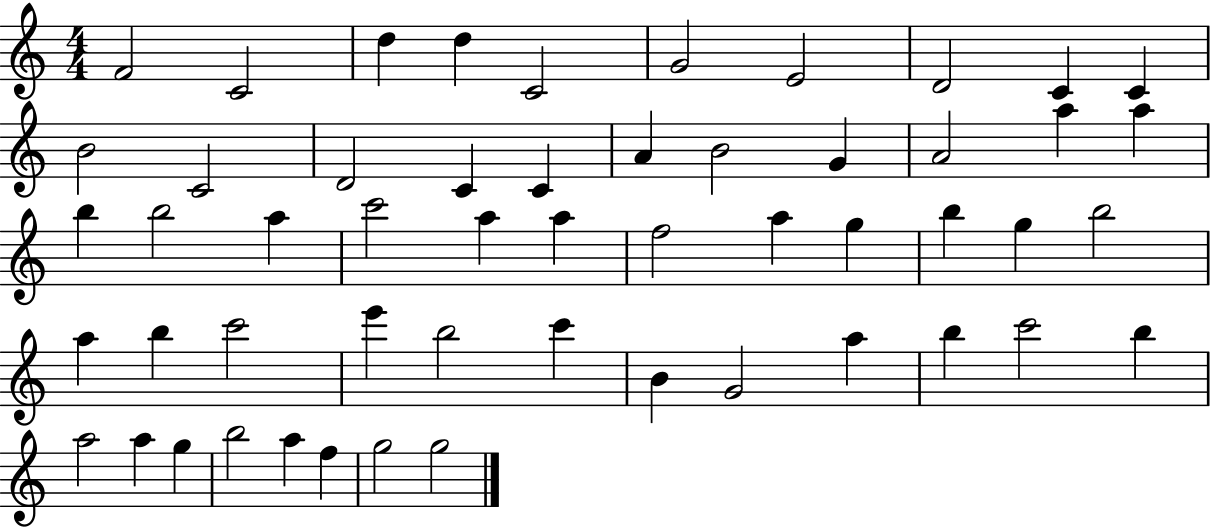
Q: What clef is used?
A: treble